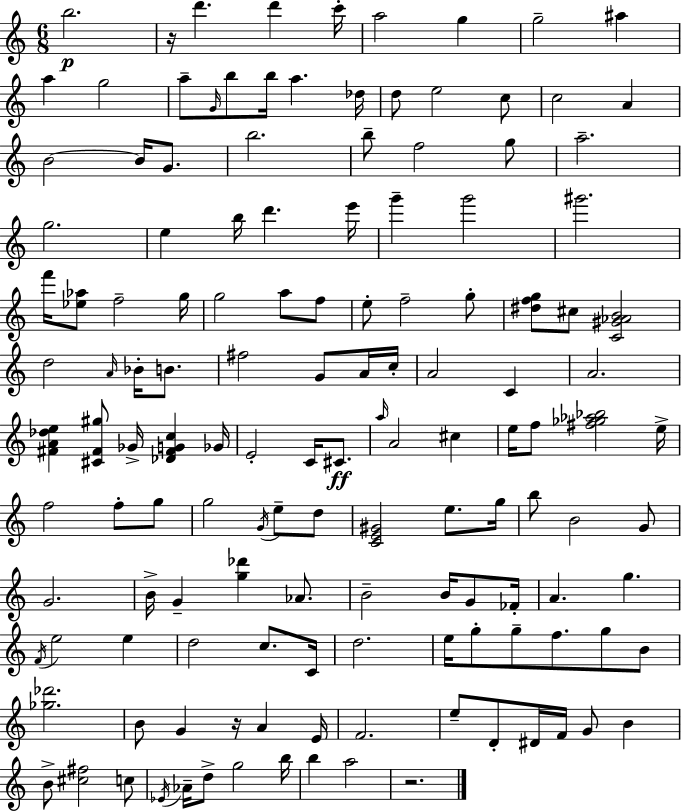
B5/h. R/s D6/q. D6/q C6/s A5/h G5/q G5/h A#5/q A5/q G5/h A5/e {G4/s} B5/e B5/s A5/q. Db5/s D5/e E5/h C5/e C5/h A4/q B4/h B4/s G4/e. B5/h. B5/e F5/h G5/e A5/h. G5/h. E5/q B5/s D6/q. E6/s G6/q G6/h G#6/h. F6/s [Eb5,Ab5]/e F5/h G5/s G5/h A5/e F5/e E5/e F5/h G5/e [D#5,F5,G5]/e C#5/e [C4,G#4,Ab4,B4]/h D5/h {A4/s} Bb4/s B4/e. F#5/h G4/e A4/s C5/s A4/h C4/q A4/h. [F#4,A4,Db5,E5]/q [C#4,F#4,G#5]/e Gb4/s [Db4,F#4,G4,C5]/q Gb4/s E4/h C4/s C#4/e. {A5/s} A4/h C#5/q E5/s F5/e [F#5,Gb5,Ab5,Bb5]/h E5/s F5/h F5/e G5/e G5/h {G4/s} E5/e D5/e [C4,E4,G#4]/h E5/e. G5/s B5/e B4/h G4/e G4/h. B4/s G4/q [G5,Db6]/q Ab4/e. B4/h B4/s G4/e Fb4/s A4/q. G5/q. {F4/s} E5/h E5/q D5/h C5/e. C4/s D5/h. E5/s G5/e G5/e F5/e. G5/e B4/e [Gb5,Db6]/h. B4/e G4/q R/s A4/q E4/s F4/h. E5/e D4/e D#4/s F4/s G4/e B4/q B4/e [C#5,F#5]/h C5/e {Eb4/s} Ab4/s D5/e G5/h B5/s B5/q A5/h R/h.